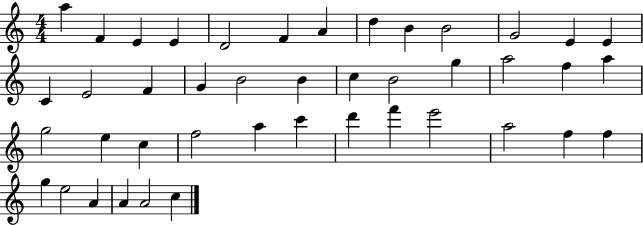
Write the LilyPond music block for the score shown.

{
  \clef treble
  \numericTimeSignature
  \time 4/4
  \key c \major
  a''4 f'4 e'4 e'4 | d'2 f'4 a'4 | d''4 b'4 b'2 | g'2 e'4 e'4 | \break c'4 e'2 f'4 | g'4 b'2 b'4 | c''4 b'2 g''4 | a''2 f''4 a''4 | \break g''2 e''4 c''4 | f''2 a''4 c'''4 | d'''4 f'''4 e'''2 | a''2 f''4 f''4 | \break g''4 e''2 a'4 | a'4 a'2 c''4 | \bar "|."
}